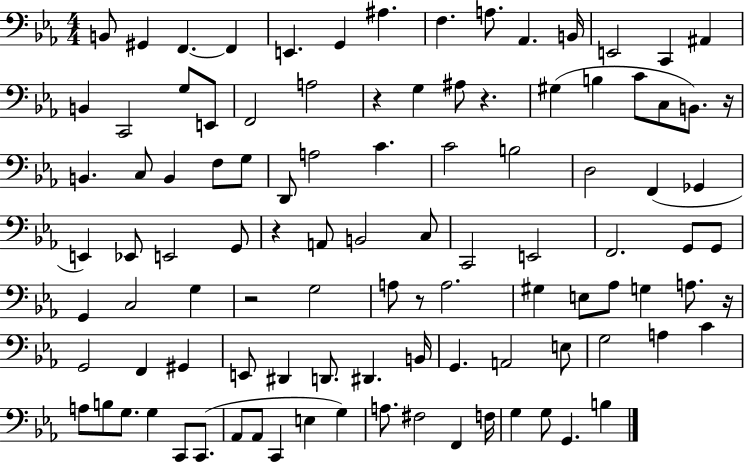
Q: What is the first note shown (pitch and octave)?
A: B2